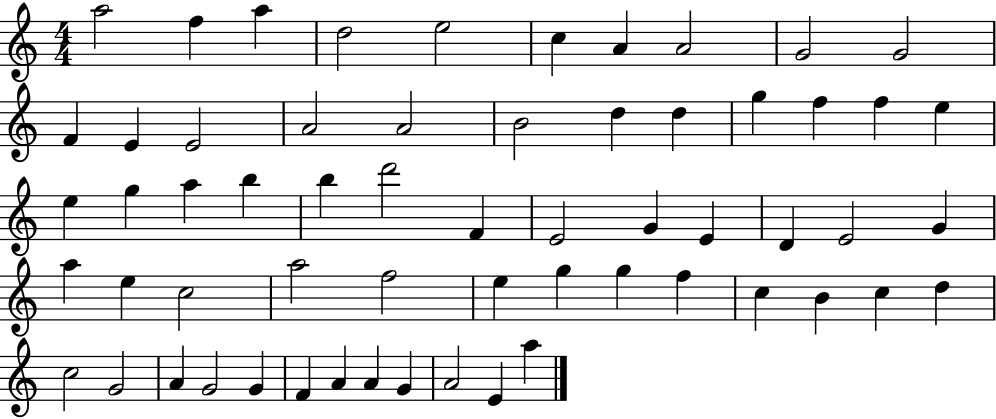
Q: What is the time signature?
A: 4/4